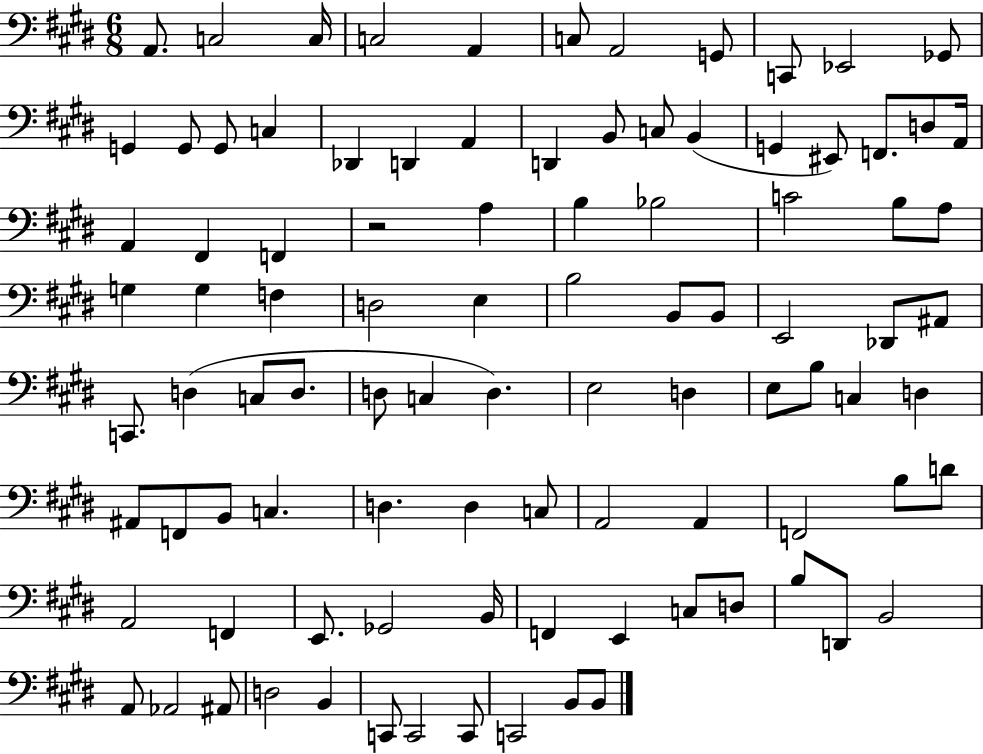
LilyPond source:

{
  \clef bass
  \numericTimeSignature
  \time 6/8
  \key e \major
  a,8. c2 c16 | c2 a,4 | c8 a,2 g,8 | c,8 ees,2 ges,8 | \break g,4 g,8 g,8 c4 | des,4 d,4 a,4 | d,4 b,8 c8 b,4( | g,4 eis,8) f,8. d8 a,16 | \break a,4 fis,4 f,4 | r2 a4 | b4 bes2 | c'2 b8 a8 | \break g4 g4 f4 | d2 e4 | b2 b,8 b,8 | e,2 des,8 ais,8 | \break c,8. d4( c8 d8. | d8 c4 d4.) | e2 d4 | e8 b8 c4 d4 | \break ais,8 f,8 b,8 c4. | d4. d4 c8 | a,2 a,4 | f,2 b8 d'8 | \break a,2 f,4 | e,8. ges,2 b,16 | f,4 e,4 c8 d8 | b8 d,8 b,2 | \break a,8 aes,2 ais,8 | d2 b,4 | c,8 c,2 c,8 | c,2 b,8 b,8 | \break \bar "|."
}